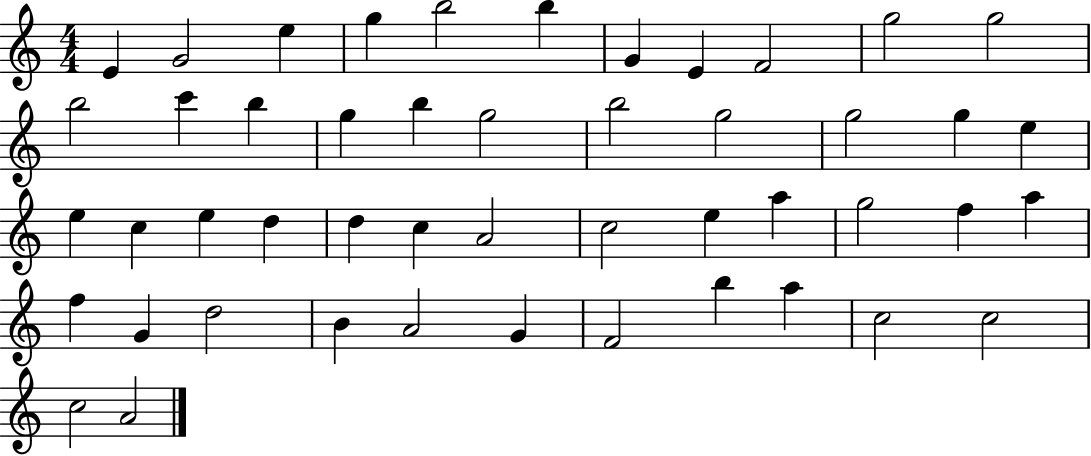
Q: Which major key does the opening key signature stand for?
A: C major